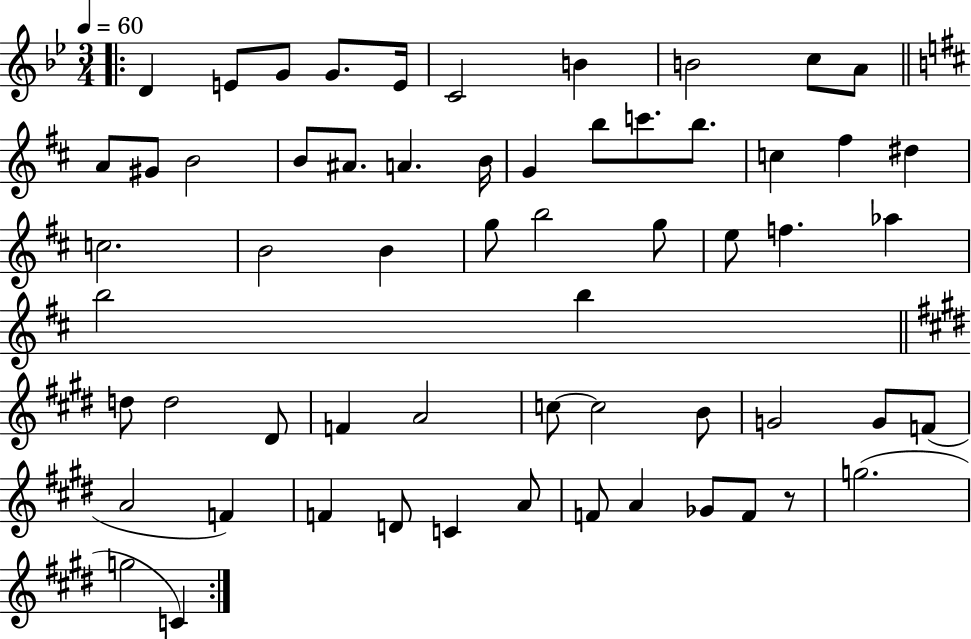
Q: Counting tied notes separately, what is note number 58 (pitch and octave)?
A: G5